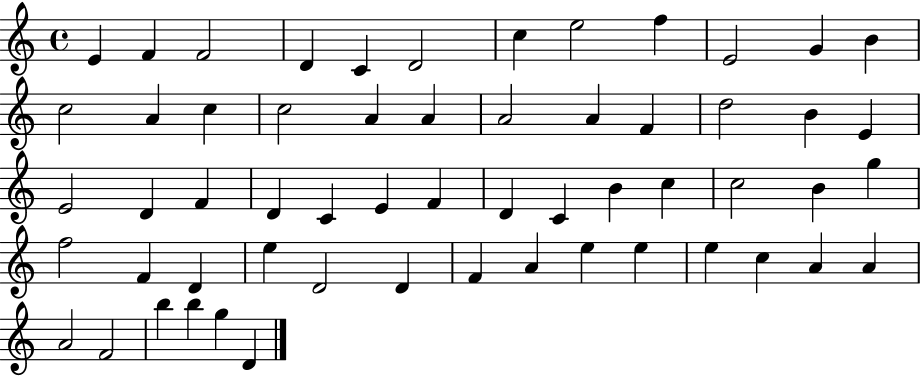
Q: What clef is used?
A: treble